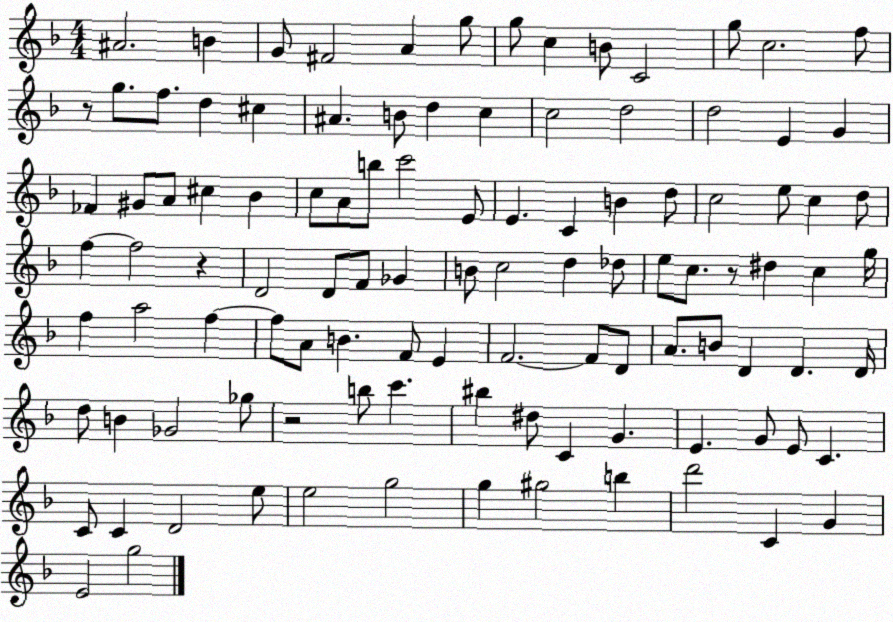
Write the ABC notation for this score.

X:1
T:
M:4/4
L:1/8
K:F
^A6 =B2 | G ^F4 A2 g | g c2 =B C4 | g c6 f |
z g3/2 f3/2 d2 ^c2 | ^A3 =B d2 c2 | c4 d4 | d4 E2 G2 |
_F2 ^G A ^c2 B2 | c A =b c'4 E | E3 C2 =B2 d | c4 e c2 d |
f2- f4 z2 | D4 D F _G2 | =B c4 d2 _d | e c3/2 z ^d2 c2 g/2 |
f2 a4 f2- | f A =B3 F E2 | F6- F D | A3/2 =B D2 D3 D/2 |
d =B2 _G4 _g | z4 =b c'3 | ^b2 ^d C2 G3 | E3 G E C3 |
C C2 D4 e | e4 g4 | g2 ^g4 =b2 | d'4 C2 G2 |
E4 g4 |]